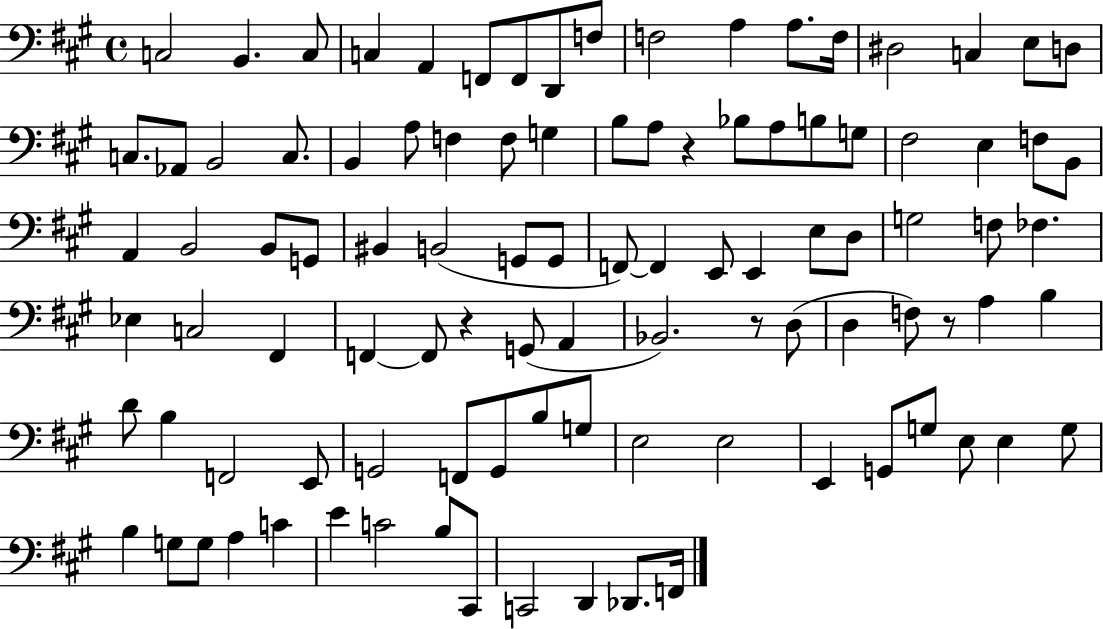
C3/h B2/q. C3/e C3/q A2/q F2/e F2/e D2/e F3/e F3/h A3/q A3/e. F3/s D#3/h C3/q E3/e D3/e C3/e. Ab2/e B2/h C3/e. B2/q A3/e F3/q F3/e G3/q B3/e A3/e R/q Bb3/e A3/e B3/e G3/e F#3/h E3/q F3/e B2/e A2/q B2/h B2/e G2/e B#2/q B2/h G2/e G2/e F2/e F2/q E2/e E2/q E3/e D3/e G3/h F3/e Fb3/q. Eb3/q C3/h F#2/q F2/q F2/e R/q G2/e A2/q Bb2/h. R/e D3/e D3/q F3/e R/e A3/q B3/q D4/e B3/q F2/h E2/e G2/h F2/e G2/e B3/e G3/e E3/h E3/h E2/q G2/e G3/e E3/e E3/q G3/e B3/q G3/e G3/e A3/q C4/q E4/q C4/h B3/e C#2/e C2/h D2/q Db2/e. F2/s